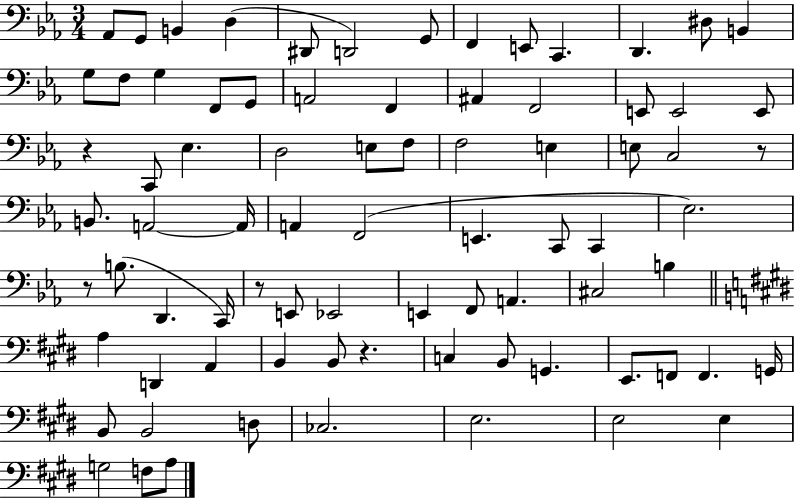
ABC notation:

X:1
T:
M:3/4
L:1/8
K:Eb clef=bass
A,, G,, =B,,2 (D,2 | ^D,, =D,,4) G,, | F,,2 =E,, C,,3 | D,,3 ^D, =B,,2 |
G, F, G,2 F,, G,, | =A,,4 F,,2 | ^A,,2 F,,4 | =E,, =E,,4 =E,, |
z2 C,, E,3 | D,4 =E, F, | F,4 =E,2 | =E, C,4 z |
=B,,3/2 =A,,4- =A,,/2 | =A,,2 (F,,4 | =E,,3 C,, C,,2 | E,6) |
z (=B,3/2 D,,3 C,,/2) | z =E,, _E,,4 | =E,,2 F,, =A,,3 | ^C,4 =B,2 ||
K:E clef=bass
A,2 =D,,2 A,,2 | B,,2 B,, z3 | =C,2 B,, =G,,3 | E,,3/2 =F,, =F,,3 =G,,/2 |
B,, B,,4 =D, | _C,6 | E,6 | E,4 E,2 |
=G,4 =F, A, |]